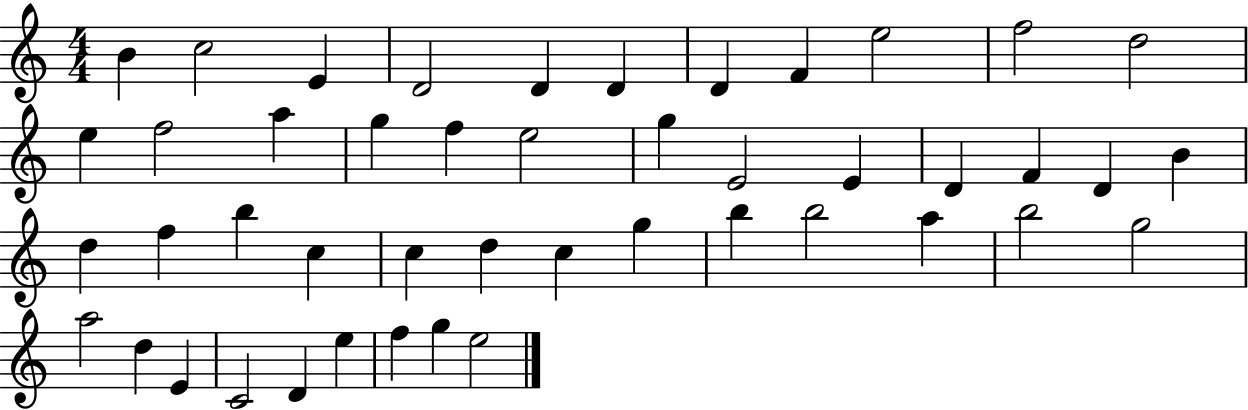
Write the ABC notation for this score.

X:1
T:
M:4/4
L:1/8
K:C
B2 c4 E2 | D4 D2 D2 | D2 F2 e4 | f4 d4 |
e2 f4 a2 | g2 f2 e4 | g2 E4 E2 | D2 F2 D2 B2 |
d2 f2 b2 c2 | c2 d2 c2 g2 | b2 b4 a2 | b4 g4 |
a4 d2 E2 | C4 D2 e2 | f2 g2 e4 |]